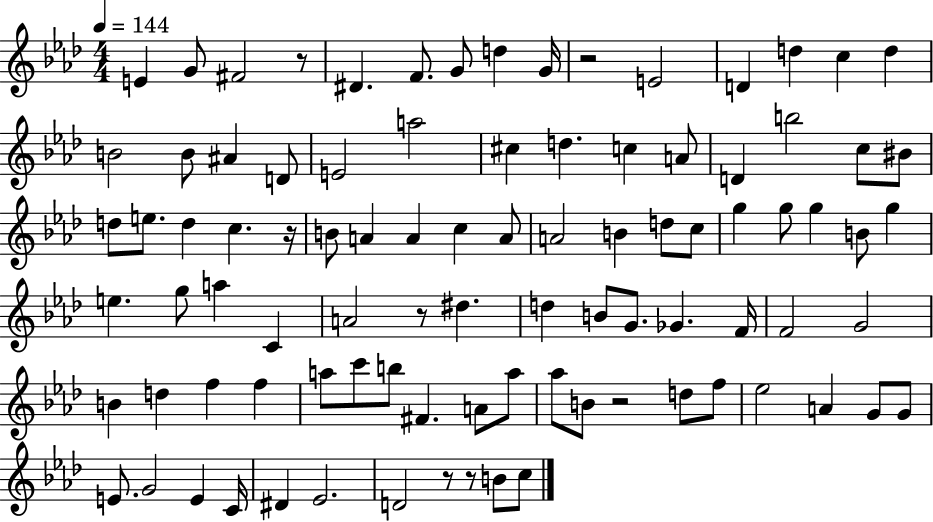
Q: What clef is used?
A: treble